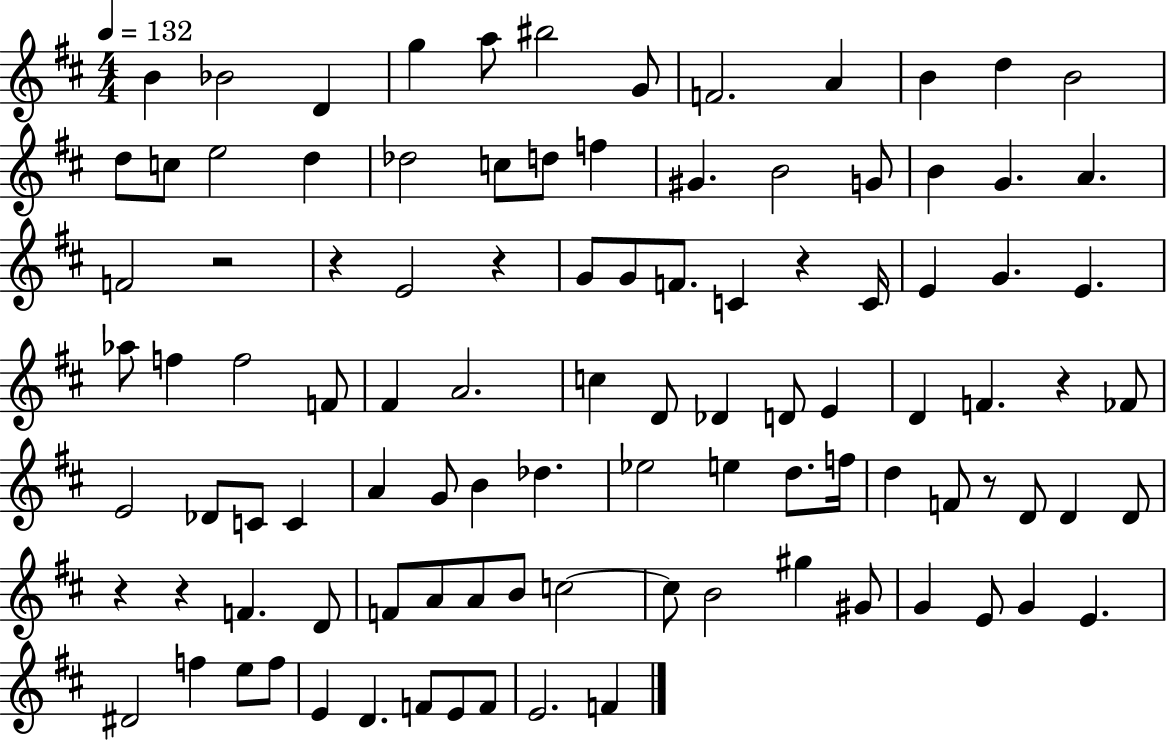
X:1
T:
M:4/4
L:1/8
Q:1/4=132
K:D
B2 _B4 D2 | g2 a ^b4 G | =F6 A2 | B2 d2 B4 |
d =c e4 d2 | _d4 =c =d =f2 | ^G3 B4 =G | B2 G3 A3 |
=F4 z4 | z2 E4 z2 | G G =F3/2 =C2 z2 =C/2 | E2 G3 E3 |
_a =f2 =f4 =F | F2 A6 | =c2 D _D2 =D E2 | D2 =F3 z2 _F |
E4 _D =C =C2 | A2 G B2 _d3 | _e4 =e2 d3/2 =f/2 | d2 =F z D D2 D |
z2 z2 =F3 D | =F A A B =c4- | =c B4 ^g2 ^G | G2 E G2 E3 |
^D4 =f2 e =f | E2 D3 =F E =F | E6 =F2 |]